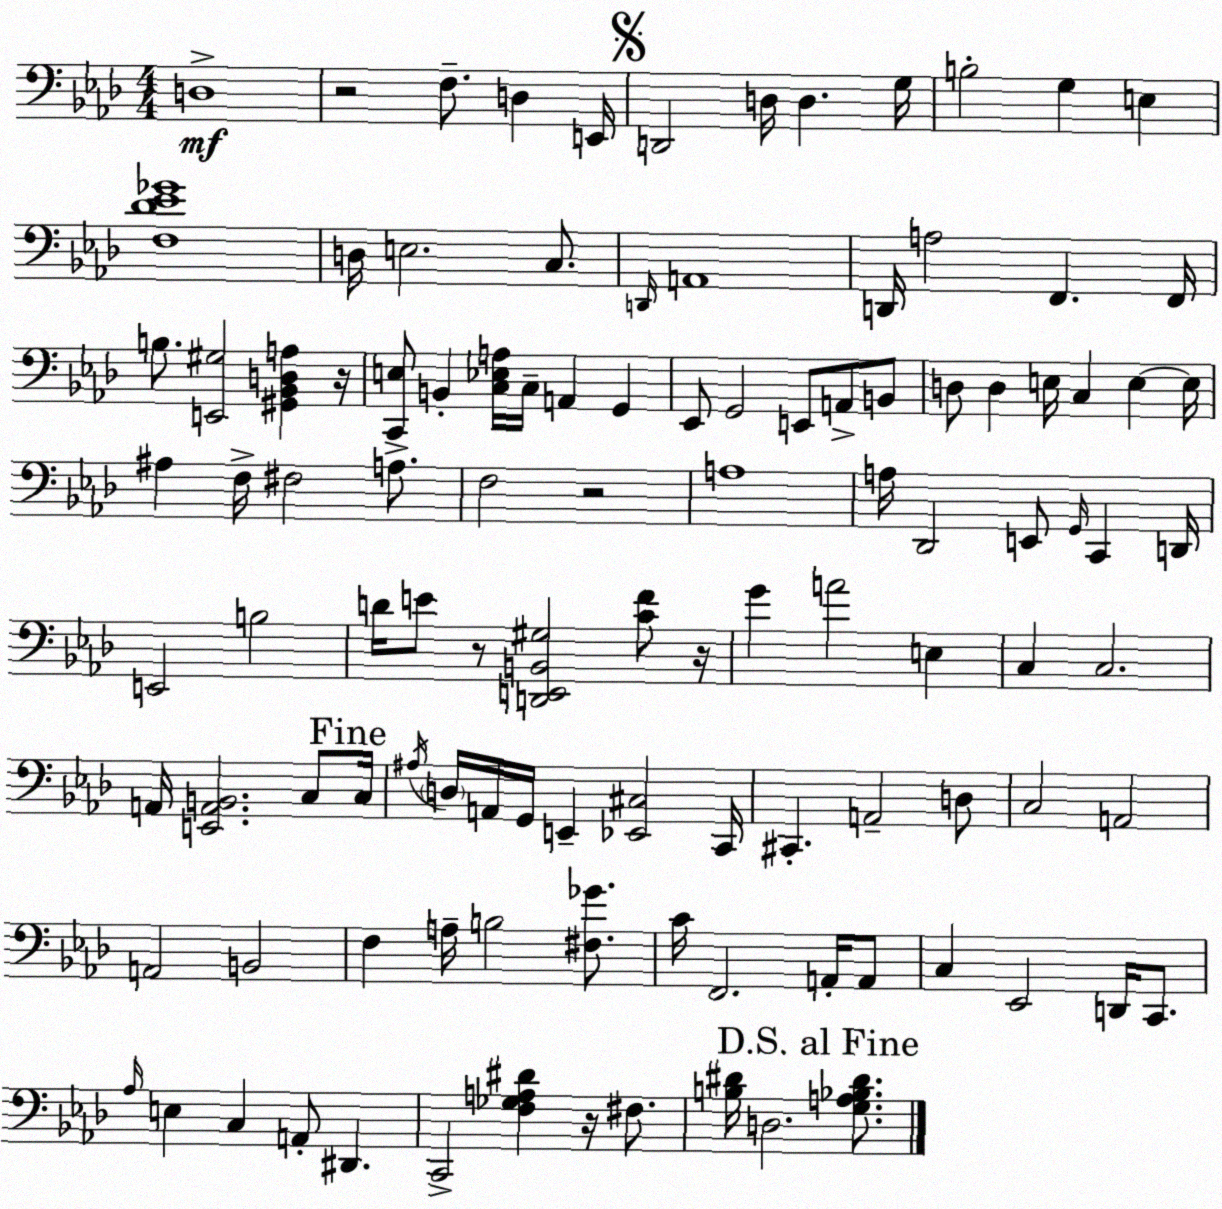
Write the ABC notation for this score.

X:1
T:
M:4/4
L:1/8
K:Fm clef=bass
!mf!!accent!=D,8 | z4 !tenuto!F,3/2 =D,2 =E,,/2 !segno!| =D,,4 =D,/2 =D,3 G,/2 | .=B,4 G,2 =E,2 |
[F,DE_G]8 | =D,/2 =E,6 C,3/2 | {=D,,/2} =A,,8 | =D,,/2 =A,4 F,,3 F,,/2 |
=B,3/2 [=E,,^G,]4 [^G,,_B,,=D,=A,]2 z/2 | [C,,=E,] .=B,,2 [C,_E,=A,]/2 !tenuto!C,/2 =A,,2 G,,2 | E,, G,,4 =E,, !accent!=A,, =B,, | =D, =D,2 =E,/2 C,2 =E,2- =E,/2 |
^A,2 !accent!F,/2 ^F,4 !accent!=A,3/2 | F,4 z4 | =A,8 | =A,/2 D,,4 =E,, {G,,/2} C,,2 =D,,/2 |
=E,,4 =B,4 | =D/2 =E z [=D,,=E,,=B,,^G,]4 [CF] z/2 | G2 =A4 =E,2 | C,2 C,6 |
=A,,/2 [=E,,=A,,=B,,]6 C, C,/2 "^Fine"| {/^A,/2} =D,/2 =A,,/2 G,,/2 !tenuto!=E,,2 [_E,,^C,]4 =C,,/2 | .^C,,3 !tenuto!=A,,4 =D, | C,4 =A,,4 |
=A,,4 =B,,4 | F,2 !tenuto!=A,/2 =B,4 [^F,_G]3/2 | C/2 F,,6 .=A,,/2 =A,, | C,2 E,,4 =D,,/2 C,,3/2 |
{A,/2} =E,2 C,2 .=A,, ^D,,3 | !accent!C,,4 [F,_G,=A,^D]2 z/2 ^F,3/2 | [=B,^D]/2 =D,6 [G,=A,_B,^D]3/2 "^D.S. al Fine"|]